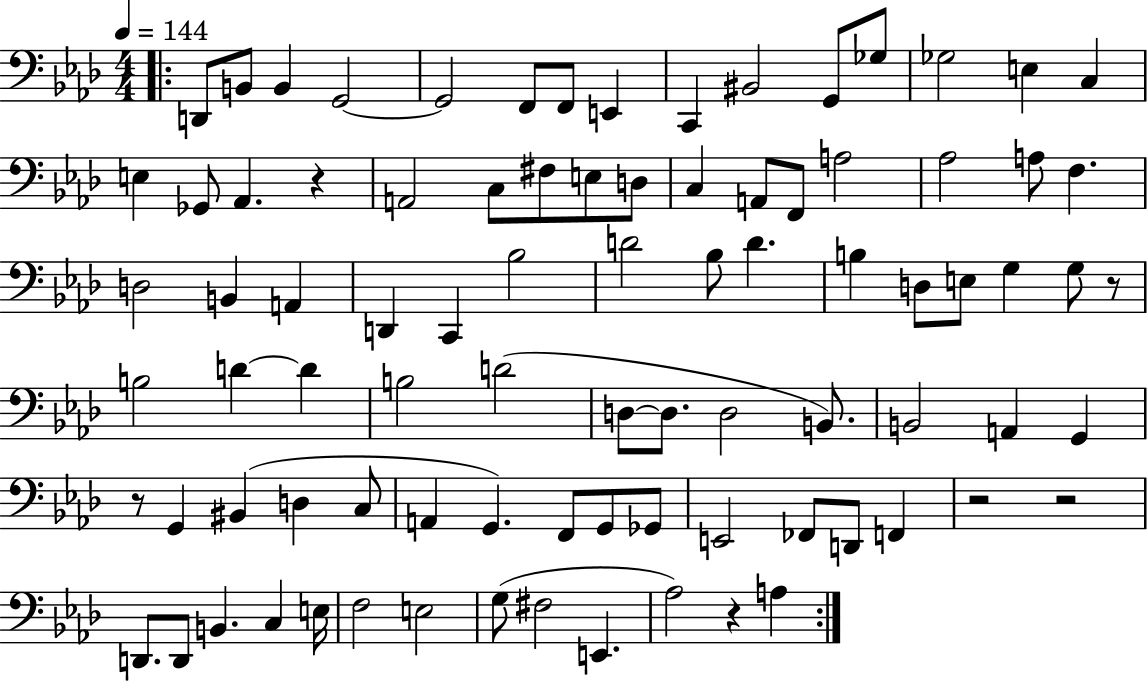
D2/e B2/e B2/q G2/h G2/h F2/e F2/e E2/q C2/q B#2/h G2/e Gb3/e Gb3/h E3/q C3/q E3/q Gb2/e Ab2/q. R/q A2/h C3/e F#3/e E3/e D3/e C3/q A2/e F2/e A3/h Ab3/h A3/e F3/q. D3/h B2/q A2/q D2/q C2/q Bb3/h D4/h Bb3/e D4/q. B3/q D3/e E3/e G3/q G3/e R/e B3/h D4/q D4/q B3/h D4/h D3/e D3/e. D3/h B2/e. B2/h A2/q G2/q R/e G2/q B#2/q D3/q C3/e A2/q G2/q. F2/e G2/e Gb2/e E2/h Fb2/e D2/e F2/q R/h R/h D2/e. D2/e B2/q. C3/q E3/s F3/h E3/h G3/e F#3/h E2/q. Ab3/h R/q A3/q